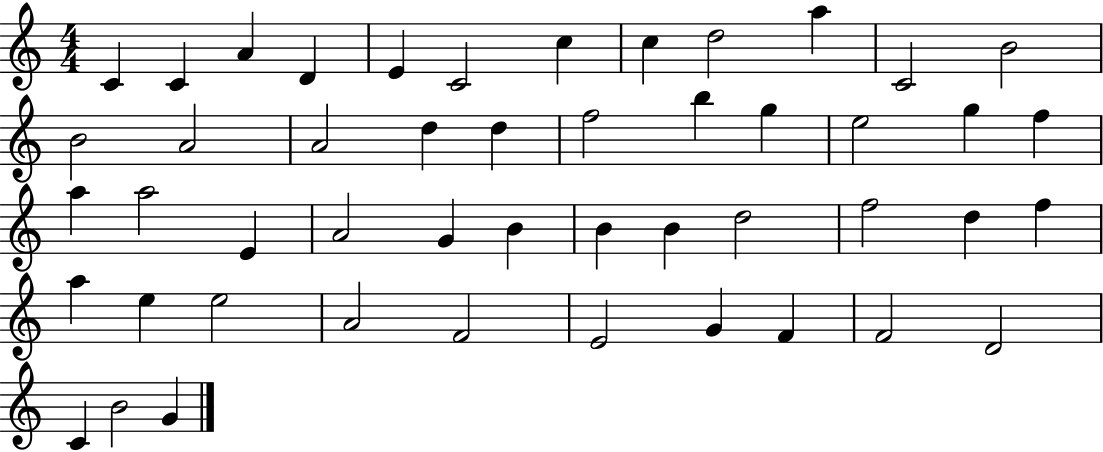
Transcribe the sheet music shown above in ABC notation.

X:1
T:
M:4/4
L:1/8
K:C
C2 C2 A2 D2 | E2 C4 c2 | c2 d4 a2 | C4 B4 |
B4 A4 | A4 d2 d2 | f4 b2 g2 | e4 g2 f2 |
a2 a4 E2 | A4 G2 B2 | B2 B2 d4 | f4 d2 f2 |
a2 e2 e4 | A4 F4 | E4 G2 F2 | F4 D4 |
C2 B4 G2 |]